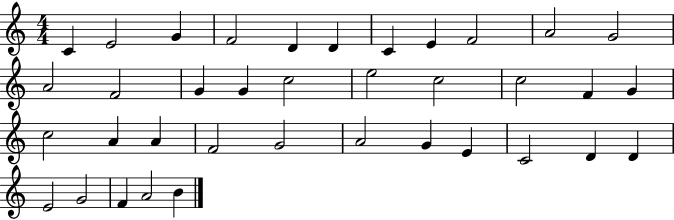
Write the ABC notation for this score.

X:1
T:
M:4/4
L:1/8
K:C
C2 E4 G2 | F4 D2 D2 | C2 E2 F4 | A4 G4 |
A4 F4 | G2 G2 c4 | e4 c4 | c4 F2 G2 |
c4 A2 A2 | F4 G4 | A4 G2 E2 | C4 D2 D2 |
E4 G4 | F2 A4 B2 |]